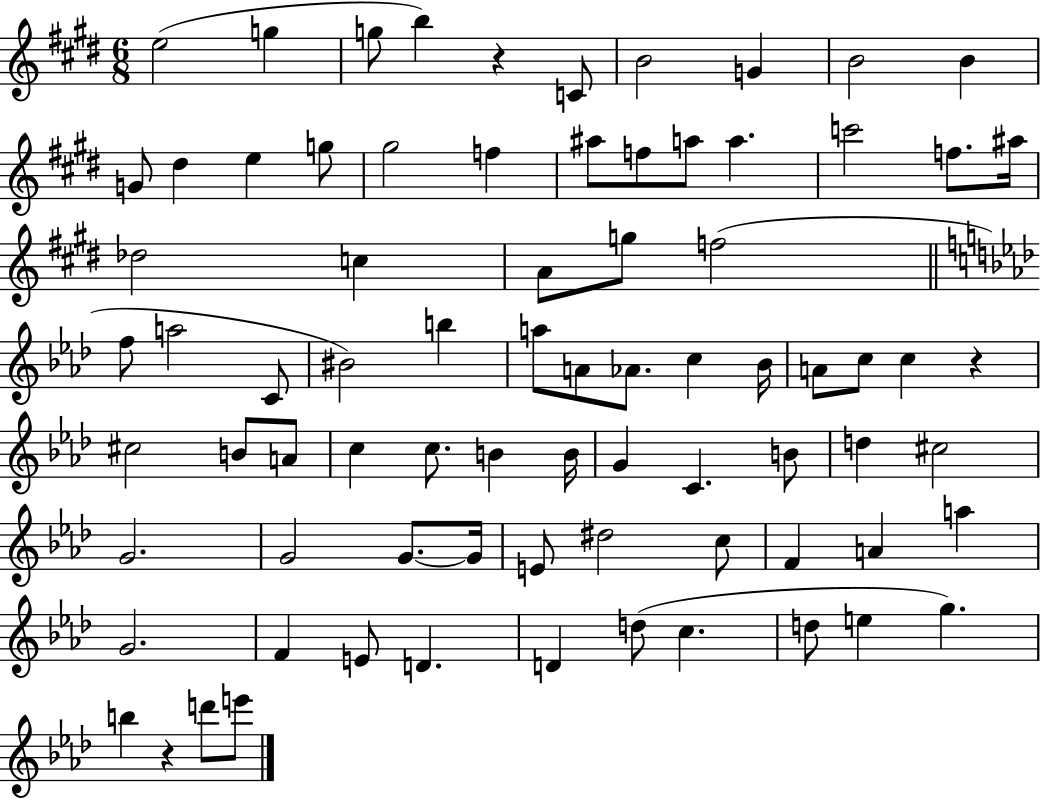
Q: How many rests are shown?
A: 3